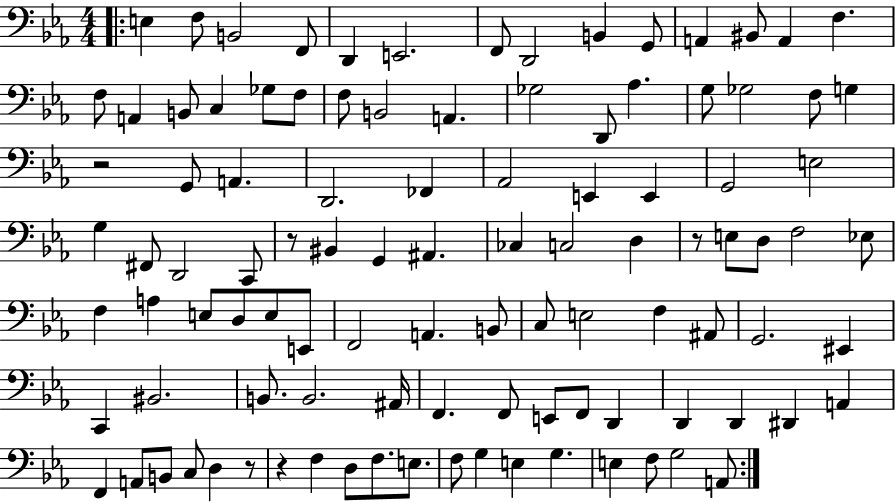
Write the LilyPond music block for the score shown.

{
  \clef bass
  \numericTimeSignature
  \time 4/4
  \key ees \major
  \repeat volta 2 { \bar ".|:" e4 f8 b,2 f,8 | d,4 e,2. | f,8 d,2 b,4 g,8 | a,4 bis,8 a,4 f4. | \break f8 a,4 b,8 c4 ges8 f8 | f8 b,2 a,4. | ges2 d,8 aes4. | g8 ges2 f8 g4 | \break r2 g,8 a,4. | d,2. fes,4 | aes,2 e,4 e,4 | g,2 e2 | \break g4 fis,8 d,2 c,8 | r8 bis,4 g,4 ais,4. | ces4 c2 d4 | r8 e8 d8 f2 ees8 | \break f4 a4 e8 d8 e8 e,8 | f,2 a,4. b,8 | c8 e2 f4 ais,8 | g,2. eis,4 | \break c,4 bis,2. | b,8. b,2. ais,16 | f,4. f,8 e,8 f,8 d,4 | d,4 d,4 dis,4 a,4 | \break f,4 a,8 b,8 c8 d4 r8 | r4 f4 d8 f8. e8. | f8 g4 e4 g4. | e4 f8 g2 a,8 | \break }
}